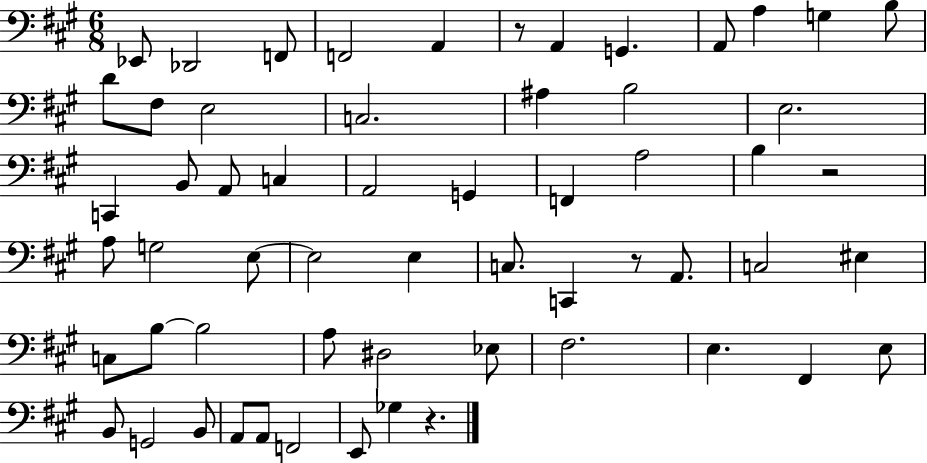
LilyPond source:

{
  \clef bass
  \numericTimeSignature
  \time 6/8
  \key a \major
  ees,8 des,2 f,8 | f,2 a,4 | r8 a,4 g,4. | a,8 a4 g4 b8 | \break d'8 fis8 e2 | c2. | ais4 b2 | e2. | \break c,4 b,8 a,8 c4 | a,2 g,4 | f,4 a2 | b4 r2 | \break a8 g2 e8~ | e2 e4 | c8. c,4 r8 a,8. | c2 eis4 | \break c8 b8~ b2 | a8 dis2 ees8 | fis2. | e4. fis,4 e8 | \break b,8 g,2 b,8 | a,8 a,8 f,2 | e,8 ges4 r4. | \bar "|."
}